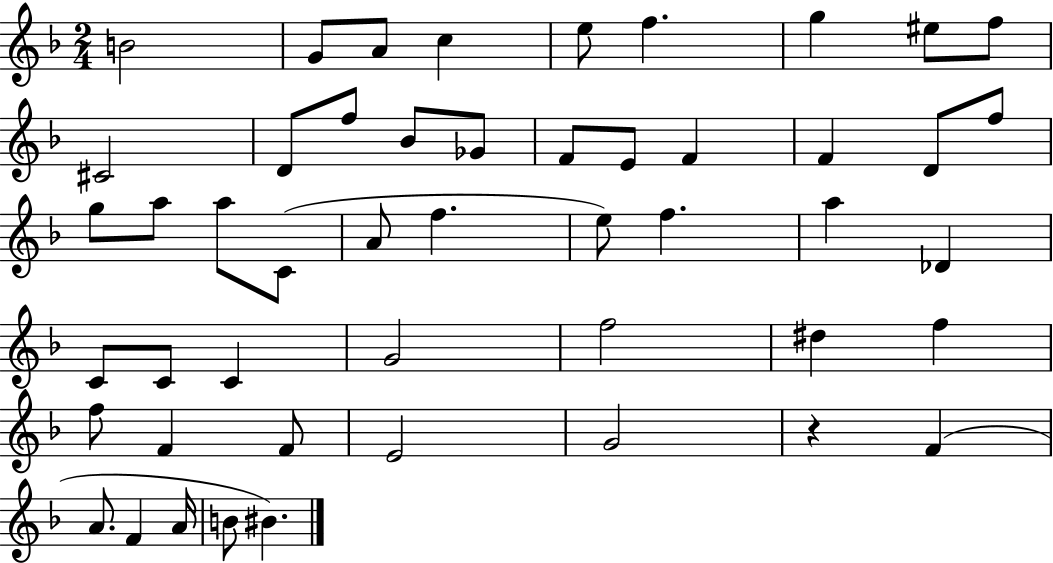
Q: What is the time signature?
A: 2/4